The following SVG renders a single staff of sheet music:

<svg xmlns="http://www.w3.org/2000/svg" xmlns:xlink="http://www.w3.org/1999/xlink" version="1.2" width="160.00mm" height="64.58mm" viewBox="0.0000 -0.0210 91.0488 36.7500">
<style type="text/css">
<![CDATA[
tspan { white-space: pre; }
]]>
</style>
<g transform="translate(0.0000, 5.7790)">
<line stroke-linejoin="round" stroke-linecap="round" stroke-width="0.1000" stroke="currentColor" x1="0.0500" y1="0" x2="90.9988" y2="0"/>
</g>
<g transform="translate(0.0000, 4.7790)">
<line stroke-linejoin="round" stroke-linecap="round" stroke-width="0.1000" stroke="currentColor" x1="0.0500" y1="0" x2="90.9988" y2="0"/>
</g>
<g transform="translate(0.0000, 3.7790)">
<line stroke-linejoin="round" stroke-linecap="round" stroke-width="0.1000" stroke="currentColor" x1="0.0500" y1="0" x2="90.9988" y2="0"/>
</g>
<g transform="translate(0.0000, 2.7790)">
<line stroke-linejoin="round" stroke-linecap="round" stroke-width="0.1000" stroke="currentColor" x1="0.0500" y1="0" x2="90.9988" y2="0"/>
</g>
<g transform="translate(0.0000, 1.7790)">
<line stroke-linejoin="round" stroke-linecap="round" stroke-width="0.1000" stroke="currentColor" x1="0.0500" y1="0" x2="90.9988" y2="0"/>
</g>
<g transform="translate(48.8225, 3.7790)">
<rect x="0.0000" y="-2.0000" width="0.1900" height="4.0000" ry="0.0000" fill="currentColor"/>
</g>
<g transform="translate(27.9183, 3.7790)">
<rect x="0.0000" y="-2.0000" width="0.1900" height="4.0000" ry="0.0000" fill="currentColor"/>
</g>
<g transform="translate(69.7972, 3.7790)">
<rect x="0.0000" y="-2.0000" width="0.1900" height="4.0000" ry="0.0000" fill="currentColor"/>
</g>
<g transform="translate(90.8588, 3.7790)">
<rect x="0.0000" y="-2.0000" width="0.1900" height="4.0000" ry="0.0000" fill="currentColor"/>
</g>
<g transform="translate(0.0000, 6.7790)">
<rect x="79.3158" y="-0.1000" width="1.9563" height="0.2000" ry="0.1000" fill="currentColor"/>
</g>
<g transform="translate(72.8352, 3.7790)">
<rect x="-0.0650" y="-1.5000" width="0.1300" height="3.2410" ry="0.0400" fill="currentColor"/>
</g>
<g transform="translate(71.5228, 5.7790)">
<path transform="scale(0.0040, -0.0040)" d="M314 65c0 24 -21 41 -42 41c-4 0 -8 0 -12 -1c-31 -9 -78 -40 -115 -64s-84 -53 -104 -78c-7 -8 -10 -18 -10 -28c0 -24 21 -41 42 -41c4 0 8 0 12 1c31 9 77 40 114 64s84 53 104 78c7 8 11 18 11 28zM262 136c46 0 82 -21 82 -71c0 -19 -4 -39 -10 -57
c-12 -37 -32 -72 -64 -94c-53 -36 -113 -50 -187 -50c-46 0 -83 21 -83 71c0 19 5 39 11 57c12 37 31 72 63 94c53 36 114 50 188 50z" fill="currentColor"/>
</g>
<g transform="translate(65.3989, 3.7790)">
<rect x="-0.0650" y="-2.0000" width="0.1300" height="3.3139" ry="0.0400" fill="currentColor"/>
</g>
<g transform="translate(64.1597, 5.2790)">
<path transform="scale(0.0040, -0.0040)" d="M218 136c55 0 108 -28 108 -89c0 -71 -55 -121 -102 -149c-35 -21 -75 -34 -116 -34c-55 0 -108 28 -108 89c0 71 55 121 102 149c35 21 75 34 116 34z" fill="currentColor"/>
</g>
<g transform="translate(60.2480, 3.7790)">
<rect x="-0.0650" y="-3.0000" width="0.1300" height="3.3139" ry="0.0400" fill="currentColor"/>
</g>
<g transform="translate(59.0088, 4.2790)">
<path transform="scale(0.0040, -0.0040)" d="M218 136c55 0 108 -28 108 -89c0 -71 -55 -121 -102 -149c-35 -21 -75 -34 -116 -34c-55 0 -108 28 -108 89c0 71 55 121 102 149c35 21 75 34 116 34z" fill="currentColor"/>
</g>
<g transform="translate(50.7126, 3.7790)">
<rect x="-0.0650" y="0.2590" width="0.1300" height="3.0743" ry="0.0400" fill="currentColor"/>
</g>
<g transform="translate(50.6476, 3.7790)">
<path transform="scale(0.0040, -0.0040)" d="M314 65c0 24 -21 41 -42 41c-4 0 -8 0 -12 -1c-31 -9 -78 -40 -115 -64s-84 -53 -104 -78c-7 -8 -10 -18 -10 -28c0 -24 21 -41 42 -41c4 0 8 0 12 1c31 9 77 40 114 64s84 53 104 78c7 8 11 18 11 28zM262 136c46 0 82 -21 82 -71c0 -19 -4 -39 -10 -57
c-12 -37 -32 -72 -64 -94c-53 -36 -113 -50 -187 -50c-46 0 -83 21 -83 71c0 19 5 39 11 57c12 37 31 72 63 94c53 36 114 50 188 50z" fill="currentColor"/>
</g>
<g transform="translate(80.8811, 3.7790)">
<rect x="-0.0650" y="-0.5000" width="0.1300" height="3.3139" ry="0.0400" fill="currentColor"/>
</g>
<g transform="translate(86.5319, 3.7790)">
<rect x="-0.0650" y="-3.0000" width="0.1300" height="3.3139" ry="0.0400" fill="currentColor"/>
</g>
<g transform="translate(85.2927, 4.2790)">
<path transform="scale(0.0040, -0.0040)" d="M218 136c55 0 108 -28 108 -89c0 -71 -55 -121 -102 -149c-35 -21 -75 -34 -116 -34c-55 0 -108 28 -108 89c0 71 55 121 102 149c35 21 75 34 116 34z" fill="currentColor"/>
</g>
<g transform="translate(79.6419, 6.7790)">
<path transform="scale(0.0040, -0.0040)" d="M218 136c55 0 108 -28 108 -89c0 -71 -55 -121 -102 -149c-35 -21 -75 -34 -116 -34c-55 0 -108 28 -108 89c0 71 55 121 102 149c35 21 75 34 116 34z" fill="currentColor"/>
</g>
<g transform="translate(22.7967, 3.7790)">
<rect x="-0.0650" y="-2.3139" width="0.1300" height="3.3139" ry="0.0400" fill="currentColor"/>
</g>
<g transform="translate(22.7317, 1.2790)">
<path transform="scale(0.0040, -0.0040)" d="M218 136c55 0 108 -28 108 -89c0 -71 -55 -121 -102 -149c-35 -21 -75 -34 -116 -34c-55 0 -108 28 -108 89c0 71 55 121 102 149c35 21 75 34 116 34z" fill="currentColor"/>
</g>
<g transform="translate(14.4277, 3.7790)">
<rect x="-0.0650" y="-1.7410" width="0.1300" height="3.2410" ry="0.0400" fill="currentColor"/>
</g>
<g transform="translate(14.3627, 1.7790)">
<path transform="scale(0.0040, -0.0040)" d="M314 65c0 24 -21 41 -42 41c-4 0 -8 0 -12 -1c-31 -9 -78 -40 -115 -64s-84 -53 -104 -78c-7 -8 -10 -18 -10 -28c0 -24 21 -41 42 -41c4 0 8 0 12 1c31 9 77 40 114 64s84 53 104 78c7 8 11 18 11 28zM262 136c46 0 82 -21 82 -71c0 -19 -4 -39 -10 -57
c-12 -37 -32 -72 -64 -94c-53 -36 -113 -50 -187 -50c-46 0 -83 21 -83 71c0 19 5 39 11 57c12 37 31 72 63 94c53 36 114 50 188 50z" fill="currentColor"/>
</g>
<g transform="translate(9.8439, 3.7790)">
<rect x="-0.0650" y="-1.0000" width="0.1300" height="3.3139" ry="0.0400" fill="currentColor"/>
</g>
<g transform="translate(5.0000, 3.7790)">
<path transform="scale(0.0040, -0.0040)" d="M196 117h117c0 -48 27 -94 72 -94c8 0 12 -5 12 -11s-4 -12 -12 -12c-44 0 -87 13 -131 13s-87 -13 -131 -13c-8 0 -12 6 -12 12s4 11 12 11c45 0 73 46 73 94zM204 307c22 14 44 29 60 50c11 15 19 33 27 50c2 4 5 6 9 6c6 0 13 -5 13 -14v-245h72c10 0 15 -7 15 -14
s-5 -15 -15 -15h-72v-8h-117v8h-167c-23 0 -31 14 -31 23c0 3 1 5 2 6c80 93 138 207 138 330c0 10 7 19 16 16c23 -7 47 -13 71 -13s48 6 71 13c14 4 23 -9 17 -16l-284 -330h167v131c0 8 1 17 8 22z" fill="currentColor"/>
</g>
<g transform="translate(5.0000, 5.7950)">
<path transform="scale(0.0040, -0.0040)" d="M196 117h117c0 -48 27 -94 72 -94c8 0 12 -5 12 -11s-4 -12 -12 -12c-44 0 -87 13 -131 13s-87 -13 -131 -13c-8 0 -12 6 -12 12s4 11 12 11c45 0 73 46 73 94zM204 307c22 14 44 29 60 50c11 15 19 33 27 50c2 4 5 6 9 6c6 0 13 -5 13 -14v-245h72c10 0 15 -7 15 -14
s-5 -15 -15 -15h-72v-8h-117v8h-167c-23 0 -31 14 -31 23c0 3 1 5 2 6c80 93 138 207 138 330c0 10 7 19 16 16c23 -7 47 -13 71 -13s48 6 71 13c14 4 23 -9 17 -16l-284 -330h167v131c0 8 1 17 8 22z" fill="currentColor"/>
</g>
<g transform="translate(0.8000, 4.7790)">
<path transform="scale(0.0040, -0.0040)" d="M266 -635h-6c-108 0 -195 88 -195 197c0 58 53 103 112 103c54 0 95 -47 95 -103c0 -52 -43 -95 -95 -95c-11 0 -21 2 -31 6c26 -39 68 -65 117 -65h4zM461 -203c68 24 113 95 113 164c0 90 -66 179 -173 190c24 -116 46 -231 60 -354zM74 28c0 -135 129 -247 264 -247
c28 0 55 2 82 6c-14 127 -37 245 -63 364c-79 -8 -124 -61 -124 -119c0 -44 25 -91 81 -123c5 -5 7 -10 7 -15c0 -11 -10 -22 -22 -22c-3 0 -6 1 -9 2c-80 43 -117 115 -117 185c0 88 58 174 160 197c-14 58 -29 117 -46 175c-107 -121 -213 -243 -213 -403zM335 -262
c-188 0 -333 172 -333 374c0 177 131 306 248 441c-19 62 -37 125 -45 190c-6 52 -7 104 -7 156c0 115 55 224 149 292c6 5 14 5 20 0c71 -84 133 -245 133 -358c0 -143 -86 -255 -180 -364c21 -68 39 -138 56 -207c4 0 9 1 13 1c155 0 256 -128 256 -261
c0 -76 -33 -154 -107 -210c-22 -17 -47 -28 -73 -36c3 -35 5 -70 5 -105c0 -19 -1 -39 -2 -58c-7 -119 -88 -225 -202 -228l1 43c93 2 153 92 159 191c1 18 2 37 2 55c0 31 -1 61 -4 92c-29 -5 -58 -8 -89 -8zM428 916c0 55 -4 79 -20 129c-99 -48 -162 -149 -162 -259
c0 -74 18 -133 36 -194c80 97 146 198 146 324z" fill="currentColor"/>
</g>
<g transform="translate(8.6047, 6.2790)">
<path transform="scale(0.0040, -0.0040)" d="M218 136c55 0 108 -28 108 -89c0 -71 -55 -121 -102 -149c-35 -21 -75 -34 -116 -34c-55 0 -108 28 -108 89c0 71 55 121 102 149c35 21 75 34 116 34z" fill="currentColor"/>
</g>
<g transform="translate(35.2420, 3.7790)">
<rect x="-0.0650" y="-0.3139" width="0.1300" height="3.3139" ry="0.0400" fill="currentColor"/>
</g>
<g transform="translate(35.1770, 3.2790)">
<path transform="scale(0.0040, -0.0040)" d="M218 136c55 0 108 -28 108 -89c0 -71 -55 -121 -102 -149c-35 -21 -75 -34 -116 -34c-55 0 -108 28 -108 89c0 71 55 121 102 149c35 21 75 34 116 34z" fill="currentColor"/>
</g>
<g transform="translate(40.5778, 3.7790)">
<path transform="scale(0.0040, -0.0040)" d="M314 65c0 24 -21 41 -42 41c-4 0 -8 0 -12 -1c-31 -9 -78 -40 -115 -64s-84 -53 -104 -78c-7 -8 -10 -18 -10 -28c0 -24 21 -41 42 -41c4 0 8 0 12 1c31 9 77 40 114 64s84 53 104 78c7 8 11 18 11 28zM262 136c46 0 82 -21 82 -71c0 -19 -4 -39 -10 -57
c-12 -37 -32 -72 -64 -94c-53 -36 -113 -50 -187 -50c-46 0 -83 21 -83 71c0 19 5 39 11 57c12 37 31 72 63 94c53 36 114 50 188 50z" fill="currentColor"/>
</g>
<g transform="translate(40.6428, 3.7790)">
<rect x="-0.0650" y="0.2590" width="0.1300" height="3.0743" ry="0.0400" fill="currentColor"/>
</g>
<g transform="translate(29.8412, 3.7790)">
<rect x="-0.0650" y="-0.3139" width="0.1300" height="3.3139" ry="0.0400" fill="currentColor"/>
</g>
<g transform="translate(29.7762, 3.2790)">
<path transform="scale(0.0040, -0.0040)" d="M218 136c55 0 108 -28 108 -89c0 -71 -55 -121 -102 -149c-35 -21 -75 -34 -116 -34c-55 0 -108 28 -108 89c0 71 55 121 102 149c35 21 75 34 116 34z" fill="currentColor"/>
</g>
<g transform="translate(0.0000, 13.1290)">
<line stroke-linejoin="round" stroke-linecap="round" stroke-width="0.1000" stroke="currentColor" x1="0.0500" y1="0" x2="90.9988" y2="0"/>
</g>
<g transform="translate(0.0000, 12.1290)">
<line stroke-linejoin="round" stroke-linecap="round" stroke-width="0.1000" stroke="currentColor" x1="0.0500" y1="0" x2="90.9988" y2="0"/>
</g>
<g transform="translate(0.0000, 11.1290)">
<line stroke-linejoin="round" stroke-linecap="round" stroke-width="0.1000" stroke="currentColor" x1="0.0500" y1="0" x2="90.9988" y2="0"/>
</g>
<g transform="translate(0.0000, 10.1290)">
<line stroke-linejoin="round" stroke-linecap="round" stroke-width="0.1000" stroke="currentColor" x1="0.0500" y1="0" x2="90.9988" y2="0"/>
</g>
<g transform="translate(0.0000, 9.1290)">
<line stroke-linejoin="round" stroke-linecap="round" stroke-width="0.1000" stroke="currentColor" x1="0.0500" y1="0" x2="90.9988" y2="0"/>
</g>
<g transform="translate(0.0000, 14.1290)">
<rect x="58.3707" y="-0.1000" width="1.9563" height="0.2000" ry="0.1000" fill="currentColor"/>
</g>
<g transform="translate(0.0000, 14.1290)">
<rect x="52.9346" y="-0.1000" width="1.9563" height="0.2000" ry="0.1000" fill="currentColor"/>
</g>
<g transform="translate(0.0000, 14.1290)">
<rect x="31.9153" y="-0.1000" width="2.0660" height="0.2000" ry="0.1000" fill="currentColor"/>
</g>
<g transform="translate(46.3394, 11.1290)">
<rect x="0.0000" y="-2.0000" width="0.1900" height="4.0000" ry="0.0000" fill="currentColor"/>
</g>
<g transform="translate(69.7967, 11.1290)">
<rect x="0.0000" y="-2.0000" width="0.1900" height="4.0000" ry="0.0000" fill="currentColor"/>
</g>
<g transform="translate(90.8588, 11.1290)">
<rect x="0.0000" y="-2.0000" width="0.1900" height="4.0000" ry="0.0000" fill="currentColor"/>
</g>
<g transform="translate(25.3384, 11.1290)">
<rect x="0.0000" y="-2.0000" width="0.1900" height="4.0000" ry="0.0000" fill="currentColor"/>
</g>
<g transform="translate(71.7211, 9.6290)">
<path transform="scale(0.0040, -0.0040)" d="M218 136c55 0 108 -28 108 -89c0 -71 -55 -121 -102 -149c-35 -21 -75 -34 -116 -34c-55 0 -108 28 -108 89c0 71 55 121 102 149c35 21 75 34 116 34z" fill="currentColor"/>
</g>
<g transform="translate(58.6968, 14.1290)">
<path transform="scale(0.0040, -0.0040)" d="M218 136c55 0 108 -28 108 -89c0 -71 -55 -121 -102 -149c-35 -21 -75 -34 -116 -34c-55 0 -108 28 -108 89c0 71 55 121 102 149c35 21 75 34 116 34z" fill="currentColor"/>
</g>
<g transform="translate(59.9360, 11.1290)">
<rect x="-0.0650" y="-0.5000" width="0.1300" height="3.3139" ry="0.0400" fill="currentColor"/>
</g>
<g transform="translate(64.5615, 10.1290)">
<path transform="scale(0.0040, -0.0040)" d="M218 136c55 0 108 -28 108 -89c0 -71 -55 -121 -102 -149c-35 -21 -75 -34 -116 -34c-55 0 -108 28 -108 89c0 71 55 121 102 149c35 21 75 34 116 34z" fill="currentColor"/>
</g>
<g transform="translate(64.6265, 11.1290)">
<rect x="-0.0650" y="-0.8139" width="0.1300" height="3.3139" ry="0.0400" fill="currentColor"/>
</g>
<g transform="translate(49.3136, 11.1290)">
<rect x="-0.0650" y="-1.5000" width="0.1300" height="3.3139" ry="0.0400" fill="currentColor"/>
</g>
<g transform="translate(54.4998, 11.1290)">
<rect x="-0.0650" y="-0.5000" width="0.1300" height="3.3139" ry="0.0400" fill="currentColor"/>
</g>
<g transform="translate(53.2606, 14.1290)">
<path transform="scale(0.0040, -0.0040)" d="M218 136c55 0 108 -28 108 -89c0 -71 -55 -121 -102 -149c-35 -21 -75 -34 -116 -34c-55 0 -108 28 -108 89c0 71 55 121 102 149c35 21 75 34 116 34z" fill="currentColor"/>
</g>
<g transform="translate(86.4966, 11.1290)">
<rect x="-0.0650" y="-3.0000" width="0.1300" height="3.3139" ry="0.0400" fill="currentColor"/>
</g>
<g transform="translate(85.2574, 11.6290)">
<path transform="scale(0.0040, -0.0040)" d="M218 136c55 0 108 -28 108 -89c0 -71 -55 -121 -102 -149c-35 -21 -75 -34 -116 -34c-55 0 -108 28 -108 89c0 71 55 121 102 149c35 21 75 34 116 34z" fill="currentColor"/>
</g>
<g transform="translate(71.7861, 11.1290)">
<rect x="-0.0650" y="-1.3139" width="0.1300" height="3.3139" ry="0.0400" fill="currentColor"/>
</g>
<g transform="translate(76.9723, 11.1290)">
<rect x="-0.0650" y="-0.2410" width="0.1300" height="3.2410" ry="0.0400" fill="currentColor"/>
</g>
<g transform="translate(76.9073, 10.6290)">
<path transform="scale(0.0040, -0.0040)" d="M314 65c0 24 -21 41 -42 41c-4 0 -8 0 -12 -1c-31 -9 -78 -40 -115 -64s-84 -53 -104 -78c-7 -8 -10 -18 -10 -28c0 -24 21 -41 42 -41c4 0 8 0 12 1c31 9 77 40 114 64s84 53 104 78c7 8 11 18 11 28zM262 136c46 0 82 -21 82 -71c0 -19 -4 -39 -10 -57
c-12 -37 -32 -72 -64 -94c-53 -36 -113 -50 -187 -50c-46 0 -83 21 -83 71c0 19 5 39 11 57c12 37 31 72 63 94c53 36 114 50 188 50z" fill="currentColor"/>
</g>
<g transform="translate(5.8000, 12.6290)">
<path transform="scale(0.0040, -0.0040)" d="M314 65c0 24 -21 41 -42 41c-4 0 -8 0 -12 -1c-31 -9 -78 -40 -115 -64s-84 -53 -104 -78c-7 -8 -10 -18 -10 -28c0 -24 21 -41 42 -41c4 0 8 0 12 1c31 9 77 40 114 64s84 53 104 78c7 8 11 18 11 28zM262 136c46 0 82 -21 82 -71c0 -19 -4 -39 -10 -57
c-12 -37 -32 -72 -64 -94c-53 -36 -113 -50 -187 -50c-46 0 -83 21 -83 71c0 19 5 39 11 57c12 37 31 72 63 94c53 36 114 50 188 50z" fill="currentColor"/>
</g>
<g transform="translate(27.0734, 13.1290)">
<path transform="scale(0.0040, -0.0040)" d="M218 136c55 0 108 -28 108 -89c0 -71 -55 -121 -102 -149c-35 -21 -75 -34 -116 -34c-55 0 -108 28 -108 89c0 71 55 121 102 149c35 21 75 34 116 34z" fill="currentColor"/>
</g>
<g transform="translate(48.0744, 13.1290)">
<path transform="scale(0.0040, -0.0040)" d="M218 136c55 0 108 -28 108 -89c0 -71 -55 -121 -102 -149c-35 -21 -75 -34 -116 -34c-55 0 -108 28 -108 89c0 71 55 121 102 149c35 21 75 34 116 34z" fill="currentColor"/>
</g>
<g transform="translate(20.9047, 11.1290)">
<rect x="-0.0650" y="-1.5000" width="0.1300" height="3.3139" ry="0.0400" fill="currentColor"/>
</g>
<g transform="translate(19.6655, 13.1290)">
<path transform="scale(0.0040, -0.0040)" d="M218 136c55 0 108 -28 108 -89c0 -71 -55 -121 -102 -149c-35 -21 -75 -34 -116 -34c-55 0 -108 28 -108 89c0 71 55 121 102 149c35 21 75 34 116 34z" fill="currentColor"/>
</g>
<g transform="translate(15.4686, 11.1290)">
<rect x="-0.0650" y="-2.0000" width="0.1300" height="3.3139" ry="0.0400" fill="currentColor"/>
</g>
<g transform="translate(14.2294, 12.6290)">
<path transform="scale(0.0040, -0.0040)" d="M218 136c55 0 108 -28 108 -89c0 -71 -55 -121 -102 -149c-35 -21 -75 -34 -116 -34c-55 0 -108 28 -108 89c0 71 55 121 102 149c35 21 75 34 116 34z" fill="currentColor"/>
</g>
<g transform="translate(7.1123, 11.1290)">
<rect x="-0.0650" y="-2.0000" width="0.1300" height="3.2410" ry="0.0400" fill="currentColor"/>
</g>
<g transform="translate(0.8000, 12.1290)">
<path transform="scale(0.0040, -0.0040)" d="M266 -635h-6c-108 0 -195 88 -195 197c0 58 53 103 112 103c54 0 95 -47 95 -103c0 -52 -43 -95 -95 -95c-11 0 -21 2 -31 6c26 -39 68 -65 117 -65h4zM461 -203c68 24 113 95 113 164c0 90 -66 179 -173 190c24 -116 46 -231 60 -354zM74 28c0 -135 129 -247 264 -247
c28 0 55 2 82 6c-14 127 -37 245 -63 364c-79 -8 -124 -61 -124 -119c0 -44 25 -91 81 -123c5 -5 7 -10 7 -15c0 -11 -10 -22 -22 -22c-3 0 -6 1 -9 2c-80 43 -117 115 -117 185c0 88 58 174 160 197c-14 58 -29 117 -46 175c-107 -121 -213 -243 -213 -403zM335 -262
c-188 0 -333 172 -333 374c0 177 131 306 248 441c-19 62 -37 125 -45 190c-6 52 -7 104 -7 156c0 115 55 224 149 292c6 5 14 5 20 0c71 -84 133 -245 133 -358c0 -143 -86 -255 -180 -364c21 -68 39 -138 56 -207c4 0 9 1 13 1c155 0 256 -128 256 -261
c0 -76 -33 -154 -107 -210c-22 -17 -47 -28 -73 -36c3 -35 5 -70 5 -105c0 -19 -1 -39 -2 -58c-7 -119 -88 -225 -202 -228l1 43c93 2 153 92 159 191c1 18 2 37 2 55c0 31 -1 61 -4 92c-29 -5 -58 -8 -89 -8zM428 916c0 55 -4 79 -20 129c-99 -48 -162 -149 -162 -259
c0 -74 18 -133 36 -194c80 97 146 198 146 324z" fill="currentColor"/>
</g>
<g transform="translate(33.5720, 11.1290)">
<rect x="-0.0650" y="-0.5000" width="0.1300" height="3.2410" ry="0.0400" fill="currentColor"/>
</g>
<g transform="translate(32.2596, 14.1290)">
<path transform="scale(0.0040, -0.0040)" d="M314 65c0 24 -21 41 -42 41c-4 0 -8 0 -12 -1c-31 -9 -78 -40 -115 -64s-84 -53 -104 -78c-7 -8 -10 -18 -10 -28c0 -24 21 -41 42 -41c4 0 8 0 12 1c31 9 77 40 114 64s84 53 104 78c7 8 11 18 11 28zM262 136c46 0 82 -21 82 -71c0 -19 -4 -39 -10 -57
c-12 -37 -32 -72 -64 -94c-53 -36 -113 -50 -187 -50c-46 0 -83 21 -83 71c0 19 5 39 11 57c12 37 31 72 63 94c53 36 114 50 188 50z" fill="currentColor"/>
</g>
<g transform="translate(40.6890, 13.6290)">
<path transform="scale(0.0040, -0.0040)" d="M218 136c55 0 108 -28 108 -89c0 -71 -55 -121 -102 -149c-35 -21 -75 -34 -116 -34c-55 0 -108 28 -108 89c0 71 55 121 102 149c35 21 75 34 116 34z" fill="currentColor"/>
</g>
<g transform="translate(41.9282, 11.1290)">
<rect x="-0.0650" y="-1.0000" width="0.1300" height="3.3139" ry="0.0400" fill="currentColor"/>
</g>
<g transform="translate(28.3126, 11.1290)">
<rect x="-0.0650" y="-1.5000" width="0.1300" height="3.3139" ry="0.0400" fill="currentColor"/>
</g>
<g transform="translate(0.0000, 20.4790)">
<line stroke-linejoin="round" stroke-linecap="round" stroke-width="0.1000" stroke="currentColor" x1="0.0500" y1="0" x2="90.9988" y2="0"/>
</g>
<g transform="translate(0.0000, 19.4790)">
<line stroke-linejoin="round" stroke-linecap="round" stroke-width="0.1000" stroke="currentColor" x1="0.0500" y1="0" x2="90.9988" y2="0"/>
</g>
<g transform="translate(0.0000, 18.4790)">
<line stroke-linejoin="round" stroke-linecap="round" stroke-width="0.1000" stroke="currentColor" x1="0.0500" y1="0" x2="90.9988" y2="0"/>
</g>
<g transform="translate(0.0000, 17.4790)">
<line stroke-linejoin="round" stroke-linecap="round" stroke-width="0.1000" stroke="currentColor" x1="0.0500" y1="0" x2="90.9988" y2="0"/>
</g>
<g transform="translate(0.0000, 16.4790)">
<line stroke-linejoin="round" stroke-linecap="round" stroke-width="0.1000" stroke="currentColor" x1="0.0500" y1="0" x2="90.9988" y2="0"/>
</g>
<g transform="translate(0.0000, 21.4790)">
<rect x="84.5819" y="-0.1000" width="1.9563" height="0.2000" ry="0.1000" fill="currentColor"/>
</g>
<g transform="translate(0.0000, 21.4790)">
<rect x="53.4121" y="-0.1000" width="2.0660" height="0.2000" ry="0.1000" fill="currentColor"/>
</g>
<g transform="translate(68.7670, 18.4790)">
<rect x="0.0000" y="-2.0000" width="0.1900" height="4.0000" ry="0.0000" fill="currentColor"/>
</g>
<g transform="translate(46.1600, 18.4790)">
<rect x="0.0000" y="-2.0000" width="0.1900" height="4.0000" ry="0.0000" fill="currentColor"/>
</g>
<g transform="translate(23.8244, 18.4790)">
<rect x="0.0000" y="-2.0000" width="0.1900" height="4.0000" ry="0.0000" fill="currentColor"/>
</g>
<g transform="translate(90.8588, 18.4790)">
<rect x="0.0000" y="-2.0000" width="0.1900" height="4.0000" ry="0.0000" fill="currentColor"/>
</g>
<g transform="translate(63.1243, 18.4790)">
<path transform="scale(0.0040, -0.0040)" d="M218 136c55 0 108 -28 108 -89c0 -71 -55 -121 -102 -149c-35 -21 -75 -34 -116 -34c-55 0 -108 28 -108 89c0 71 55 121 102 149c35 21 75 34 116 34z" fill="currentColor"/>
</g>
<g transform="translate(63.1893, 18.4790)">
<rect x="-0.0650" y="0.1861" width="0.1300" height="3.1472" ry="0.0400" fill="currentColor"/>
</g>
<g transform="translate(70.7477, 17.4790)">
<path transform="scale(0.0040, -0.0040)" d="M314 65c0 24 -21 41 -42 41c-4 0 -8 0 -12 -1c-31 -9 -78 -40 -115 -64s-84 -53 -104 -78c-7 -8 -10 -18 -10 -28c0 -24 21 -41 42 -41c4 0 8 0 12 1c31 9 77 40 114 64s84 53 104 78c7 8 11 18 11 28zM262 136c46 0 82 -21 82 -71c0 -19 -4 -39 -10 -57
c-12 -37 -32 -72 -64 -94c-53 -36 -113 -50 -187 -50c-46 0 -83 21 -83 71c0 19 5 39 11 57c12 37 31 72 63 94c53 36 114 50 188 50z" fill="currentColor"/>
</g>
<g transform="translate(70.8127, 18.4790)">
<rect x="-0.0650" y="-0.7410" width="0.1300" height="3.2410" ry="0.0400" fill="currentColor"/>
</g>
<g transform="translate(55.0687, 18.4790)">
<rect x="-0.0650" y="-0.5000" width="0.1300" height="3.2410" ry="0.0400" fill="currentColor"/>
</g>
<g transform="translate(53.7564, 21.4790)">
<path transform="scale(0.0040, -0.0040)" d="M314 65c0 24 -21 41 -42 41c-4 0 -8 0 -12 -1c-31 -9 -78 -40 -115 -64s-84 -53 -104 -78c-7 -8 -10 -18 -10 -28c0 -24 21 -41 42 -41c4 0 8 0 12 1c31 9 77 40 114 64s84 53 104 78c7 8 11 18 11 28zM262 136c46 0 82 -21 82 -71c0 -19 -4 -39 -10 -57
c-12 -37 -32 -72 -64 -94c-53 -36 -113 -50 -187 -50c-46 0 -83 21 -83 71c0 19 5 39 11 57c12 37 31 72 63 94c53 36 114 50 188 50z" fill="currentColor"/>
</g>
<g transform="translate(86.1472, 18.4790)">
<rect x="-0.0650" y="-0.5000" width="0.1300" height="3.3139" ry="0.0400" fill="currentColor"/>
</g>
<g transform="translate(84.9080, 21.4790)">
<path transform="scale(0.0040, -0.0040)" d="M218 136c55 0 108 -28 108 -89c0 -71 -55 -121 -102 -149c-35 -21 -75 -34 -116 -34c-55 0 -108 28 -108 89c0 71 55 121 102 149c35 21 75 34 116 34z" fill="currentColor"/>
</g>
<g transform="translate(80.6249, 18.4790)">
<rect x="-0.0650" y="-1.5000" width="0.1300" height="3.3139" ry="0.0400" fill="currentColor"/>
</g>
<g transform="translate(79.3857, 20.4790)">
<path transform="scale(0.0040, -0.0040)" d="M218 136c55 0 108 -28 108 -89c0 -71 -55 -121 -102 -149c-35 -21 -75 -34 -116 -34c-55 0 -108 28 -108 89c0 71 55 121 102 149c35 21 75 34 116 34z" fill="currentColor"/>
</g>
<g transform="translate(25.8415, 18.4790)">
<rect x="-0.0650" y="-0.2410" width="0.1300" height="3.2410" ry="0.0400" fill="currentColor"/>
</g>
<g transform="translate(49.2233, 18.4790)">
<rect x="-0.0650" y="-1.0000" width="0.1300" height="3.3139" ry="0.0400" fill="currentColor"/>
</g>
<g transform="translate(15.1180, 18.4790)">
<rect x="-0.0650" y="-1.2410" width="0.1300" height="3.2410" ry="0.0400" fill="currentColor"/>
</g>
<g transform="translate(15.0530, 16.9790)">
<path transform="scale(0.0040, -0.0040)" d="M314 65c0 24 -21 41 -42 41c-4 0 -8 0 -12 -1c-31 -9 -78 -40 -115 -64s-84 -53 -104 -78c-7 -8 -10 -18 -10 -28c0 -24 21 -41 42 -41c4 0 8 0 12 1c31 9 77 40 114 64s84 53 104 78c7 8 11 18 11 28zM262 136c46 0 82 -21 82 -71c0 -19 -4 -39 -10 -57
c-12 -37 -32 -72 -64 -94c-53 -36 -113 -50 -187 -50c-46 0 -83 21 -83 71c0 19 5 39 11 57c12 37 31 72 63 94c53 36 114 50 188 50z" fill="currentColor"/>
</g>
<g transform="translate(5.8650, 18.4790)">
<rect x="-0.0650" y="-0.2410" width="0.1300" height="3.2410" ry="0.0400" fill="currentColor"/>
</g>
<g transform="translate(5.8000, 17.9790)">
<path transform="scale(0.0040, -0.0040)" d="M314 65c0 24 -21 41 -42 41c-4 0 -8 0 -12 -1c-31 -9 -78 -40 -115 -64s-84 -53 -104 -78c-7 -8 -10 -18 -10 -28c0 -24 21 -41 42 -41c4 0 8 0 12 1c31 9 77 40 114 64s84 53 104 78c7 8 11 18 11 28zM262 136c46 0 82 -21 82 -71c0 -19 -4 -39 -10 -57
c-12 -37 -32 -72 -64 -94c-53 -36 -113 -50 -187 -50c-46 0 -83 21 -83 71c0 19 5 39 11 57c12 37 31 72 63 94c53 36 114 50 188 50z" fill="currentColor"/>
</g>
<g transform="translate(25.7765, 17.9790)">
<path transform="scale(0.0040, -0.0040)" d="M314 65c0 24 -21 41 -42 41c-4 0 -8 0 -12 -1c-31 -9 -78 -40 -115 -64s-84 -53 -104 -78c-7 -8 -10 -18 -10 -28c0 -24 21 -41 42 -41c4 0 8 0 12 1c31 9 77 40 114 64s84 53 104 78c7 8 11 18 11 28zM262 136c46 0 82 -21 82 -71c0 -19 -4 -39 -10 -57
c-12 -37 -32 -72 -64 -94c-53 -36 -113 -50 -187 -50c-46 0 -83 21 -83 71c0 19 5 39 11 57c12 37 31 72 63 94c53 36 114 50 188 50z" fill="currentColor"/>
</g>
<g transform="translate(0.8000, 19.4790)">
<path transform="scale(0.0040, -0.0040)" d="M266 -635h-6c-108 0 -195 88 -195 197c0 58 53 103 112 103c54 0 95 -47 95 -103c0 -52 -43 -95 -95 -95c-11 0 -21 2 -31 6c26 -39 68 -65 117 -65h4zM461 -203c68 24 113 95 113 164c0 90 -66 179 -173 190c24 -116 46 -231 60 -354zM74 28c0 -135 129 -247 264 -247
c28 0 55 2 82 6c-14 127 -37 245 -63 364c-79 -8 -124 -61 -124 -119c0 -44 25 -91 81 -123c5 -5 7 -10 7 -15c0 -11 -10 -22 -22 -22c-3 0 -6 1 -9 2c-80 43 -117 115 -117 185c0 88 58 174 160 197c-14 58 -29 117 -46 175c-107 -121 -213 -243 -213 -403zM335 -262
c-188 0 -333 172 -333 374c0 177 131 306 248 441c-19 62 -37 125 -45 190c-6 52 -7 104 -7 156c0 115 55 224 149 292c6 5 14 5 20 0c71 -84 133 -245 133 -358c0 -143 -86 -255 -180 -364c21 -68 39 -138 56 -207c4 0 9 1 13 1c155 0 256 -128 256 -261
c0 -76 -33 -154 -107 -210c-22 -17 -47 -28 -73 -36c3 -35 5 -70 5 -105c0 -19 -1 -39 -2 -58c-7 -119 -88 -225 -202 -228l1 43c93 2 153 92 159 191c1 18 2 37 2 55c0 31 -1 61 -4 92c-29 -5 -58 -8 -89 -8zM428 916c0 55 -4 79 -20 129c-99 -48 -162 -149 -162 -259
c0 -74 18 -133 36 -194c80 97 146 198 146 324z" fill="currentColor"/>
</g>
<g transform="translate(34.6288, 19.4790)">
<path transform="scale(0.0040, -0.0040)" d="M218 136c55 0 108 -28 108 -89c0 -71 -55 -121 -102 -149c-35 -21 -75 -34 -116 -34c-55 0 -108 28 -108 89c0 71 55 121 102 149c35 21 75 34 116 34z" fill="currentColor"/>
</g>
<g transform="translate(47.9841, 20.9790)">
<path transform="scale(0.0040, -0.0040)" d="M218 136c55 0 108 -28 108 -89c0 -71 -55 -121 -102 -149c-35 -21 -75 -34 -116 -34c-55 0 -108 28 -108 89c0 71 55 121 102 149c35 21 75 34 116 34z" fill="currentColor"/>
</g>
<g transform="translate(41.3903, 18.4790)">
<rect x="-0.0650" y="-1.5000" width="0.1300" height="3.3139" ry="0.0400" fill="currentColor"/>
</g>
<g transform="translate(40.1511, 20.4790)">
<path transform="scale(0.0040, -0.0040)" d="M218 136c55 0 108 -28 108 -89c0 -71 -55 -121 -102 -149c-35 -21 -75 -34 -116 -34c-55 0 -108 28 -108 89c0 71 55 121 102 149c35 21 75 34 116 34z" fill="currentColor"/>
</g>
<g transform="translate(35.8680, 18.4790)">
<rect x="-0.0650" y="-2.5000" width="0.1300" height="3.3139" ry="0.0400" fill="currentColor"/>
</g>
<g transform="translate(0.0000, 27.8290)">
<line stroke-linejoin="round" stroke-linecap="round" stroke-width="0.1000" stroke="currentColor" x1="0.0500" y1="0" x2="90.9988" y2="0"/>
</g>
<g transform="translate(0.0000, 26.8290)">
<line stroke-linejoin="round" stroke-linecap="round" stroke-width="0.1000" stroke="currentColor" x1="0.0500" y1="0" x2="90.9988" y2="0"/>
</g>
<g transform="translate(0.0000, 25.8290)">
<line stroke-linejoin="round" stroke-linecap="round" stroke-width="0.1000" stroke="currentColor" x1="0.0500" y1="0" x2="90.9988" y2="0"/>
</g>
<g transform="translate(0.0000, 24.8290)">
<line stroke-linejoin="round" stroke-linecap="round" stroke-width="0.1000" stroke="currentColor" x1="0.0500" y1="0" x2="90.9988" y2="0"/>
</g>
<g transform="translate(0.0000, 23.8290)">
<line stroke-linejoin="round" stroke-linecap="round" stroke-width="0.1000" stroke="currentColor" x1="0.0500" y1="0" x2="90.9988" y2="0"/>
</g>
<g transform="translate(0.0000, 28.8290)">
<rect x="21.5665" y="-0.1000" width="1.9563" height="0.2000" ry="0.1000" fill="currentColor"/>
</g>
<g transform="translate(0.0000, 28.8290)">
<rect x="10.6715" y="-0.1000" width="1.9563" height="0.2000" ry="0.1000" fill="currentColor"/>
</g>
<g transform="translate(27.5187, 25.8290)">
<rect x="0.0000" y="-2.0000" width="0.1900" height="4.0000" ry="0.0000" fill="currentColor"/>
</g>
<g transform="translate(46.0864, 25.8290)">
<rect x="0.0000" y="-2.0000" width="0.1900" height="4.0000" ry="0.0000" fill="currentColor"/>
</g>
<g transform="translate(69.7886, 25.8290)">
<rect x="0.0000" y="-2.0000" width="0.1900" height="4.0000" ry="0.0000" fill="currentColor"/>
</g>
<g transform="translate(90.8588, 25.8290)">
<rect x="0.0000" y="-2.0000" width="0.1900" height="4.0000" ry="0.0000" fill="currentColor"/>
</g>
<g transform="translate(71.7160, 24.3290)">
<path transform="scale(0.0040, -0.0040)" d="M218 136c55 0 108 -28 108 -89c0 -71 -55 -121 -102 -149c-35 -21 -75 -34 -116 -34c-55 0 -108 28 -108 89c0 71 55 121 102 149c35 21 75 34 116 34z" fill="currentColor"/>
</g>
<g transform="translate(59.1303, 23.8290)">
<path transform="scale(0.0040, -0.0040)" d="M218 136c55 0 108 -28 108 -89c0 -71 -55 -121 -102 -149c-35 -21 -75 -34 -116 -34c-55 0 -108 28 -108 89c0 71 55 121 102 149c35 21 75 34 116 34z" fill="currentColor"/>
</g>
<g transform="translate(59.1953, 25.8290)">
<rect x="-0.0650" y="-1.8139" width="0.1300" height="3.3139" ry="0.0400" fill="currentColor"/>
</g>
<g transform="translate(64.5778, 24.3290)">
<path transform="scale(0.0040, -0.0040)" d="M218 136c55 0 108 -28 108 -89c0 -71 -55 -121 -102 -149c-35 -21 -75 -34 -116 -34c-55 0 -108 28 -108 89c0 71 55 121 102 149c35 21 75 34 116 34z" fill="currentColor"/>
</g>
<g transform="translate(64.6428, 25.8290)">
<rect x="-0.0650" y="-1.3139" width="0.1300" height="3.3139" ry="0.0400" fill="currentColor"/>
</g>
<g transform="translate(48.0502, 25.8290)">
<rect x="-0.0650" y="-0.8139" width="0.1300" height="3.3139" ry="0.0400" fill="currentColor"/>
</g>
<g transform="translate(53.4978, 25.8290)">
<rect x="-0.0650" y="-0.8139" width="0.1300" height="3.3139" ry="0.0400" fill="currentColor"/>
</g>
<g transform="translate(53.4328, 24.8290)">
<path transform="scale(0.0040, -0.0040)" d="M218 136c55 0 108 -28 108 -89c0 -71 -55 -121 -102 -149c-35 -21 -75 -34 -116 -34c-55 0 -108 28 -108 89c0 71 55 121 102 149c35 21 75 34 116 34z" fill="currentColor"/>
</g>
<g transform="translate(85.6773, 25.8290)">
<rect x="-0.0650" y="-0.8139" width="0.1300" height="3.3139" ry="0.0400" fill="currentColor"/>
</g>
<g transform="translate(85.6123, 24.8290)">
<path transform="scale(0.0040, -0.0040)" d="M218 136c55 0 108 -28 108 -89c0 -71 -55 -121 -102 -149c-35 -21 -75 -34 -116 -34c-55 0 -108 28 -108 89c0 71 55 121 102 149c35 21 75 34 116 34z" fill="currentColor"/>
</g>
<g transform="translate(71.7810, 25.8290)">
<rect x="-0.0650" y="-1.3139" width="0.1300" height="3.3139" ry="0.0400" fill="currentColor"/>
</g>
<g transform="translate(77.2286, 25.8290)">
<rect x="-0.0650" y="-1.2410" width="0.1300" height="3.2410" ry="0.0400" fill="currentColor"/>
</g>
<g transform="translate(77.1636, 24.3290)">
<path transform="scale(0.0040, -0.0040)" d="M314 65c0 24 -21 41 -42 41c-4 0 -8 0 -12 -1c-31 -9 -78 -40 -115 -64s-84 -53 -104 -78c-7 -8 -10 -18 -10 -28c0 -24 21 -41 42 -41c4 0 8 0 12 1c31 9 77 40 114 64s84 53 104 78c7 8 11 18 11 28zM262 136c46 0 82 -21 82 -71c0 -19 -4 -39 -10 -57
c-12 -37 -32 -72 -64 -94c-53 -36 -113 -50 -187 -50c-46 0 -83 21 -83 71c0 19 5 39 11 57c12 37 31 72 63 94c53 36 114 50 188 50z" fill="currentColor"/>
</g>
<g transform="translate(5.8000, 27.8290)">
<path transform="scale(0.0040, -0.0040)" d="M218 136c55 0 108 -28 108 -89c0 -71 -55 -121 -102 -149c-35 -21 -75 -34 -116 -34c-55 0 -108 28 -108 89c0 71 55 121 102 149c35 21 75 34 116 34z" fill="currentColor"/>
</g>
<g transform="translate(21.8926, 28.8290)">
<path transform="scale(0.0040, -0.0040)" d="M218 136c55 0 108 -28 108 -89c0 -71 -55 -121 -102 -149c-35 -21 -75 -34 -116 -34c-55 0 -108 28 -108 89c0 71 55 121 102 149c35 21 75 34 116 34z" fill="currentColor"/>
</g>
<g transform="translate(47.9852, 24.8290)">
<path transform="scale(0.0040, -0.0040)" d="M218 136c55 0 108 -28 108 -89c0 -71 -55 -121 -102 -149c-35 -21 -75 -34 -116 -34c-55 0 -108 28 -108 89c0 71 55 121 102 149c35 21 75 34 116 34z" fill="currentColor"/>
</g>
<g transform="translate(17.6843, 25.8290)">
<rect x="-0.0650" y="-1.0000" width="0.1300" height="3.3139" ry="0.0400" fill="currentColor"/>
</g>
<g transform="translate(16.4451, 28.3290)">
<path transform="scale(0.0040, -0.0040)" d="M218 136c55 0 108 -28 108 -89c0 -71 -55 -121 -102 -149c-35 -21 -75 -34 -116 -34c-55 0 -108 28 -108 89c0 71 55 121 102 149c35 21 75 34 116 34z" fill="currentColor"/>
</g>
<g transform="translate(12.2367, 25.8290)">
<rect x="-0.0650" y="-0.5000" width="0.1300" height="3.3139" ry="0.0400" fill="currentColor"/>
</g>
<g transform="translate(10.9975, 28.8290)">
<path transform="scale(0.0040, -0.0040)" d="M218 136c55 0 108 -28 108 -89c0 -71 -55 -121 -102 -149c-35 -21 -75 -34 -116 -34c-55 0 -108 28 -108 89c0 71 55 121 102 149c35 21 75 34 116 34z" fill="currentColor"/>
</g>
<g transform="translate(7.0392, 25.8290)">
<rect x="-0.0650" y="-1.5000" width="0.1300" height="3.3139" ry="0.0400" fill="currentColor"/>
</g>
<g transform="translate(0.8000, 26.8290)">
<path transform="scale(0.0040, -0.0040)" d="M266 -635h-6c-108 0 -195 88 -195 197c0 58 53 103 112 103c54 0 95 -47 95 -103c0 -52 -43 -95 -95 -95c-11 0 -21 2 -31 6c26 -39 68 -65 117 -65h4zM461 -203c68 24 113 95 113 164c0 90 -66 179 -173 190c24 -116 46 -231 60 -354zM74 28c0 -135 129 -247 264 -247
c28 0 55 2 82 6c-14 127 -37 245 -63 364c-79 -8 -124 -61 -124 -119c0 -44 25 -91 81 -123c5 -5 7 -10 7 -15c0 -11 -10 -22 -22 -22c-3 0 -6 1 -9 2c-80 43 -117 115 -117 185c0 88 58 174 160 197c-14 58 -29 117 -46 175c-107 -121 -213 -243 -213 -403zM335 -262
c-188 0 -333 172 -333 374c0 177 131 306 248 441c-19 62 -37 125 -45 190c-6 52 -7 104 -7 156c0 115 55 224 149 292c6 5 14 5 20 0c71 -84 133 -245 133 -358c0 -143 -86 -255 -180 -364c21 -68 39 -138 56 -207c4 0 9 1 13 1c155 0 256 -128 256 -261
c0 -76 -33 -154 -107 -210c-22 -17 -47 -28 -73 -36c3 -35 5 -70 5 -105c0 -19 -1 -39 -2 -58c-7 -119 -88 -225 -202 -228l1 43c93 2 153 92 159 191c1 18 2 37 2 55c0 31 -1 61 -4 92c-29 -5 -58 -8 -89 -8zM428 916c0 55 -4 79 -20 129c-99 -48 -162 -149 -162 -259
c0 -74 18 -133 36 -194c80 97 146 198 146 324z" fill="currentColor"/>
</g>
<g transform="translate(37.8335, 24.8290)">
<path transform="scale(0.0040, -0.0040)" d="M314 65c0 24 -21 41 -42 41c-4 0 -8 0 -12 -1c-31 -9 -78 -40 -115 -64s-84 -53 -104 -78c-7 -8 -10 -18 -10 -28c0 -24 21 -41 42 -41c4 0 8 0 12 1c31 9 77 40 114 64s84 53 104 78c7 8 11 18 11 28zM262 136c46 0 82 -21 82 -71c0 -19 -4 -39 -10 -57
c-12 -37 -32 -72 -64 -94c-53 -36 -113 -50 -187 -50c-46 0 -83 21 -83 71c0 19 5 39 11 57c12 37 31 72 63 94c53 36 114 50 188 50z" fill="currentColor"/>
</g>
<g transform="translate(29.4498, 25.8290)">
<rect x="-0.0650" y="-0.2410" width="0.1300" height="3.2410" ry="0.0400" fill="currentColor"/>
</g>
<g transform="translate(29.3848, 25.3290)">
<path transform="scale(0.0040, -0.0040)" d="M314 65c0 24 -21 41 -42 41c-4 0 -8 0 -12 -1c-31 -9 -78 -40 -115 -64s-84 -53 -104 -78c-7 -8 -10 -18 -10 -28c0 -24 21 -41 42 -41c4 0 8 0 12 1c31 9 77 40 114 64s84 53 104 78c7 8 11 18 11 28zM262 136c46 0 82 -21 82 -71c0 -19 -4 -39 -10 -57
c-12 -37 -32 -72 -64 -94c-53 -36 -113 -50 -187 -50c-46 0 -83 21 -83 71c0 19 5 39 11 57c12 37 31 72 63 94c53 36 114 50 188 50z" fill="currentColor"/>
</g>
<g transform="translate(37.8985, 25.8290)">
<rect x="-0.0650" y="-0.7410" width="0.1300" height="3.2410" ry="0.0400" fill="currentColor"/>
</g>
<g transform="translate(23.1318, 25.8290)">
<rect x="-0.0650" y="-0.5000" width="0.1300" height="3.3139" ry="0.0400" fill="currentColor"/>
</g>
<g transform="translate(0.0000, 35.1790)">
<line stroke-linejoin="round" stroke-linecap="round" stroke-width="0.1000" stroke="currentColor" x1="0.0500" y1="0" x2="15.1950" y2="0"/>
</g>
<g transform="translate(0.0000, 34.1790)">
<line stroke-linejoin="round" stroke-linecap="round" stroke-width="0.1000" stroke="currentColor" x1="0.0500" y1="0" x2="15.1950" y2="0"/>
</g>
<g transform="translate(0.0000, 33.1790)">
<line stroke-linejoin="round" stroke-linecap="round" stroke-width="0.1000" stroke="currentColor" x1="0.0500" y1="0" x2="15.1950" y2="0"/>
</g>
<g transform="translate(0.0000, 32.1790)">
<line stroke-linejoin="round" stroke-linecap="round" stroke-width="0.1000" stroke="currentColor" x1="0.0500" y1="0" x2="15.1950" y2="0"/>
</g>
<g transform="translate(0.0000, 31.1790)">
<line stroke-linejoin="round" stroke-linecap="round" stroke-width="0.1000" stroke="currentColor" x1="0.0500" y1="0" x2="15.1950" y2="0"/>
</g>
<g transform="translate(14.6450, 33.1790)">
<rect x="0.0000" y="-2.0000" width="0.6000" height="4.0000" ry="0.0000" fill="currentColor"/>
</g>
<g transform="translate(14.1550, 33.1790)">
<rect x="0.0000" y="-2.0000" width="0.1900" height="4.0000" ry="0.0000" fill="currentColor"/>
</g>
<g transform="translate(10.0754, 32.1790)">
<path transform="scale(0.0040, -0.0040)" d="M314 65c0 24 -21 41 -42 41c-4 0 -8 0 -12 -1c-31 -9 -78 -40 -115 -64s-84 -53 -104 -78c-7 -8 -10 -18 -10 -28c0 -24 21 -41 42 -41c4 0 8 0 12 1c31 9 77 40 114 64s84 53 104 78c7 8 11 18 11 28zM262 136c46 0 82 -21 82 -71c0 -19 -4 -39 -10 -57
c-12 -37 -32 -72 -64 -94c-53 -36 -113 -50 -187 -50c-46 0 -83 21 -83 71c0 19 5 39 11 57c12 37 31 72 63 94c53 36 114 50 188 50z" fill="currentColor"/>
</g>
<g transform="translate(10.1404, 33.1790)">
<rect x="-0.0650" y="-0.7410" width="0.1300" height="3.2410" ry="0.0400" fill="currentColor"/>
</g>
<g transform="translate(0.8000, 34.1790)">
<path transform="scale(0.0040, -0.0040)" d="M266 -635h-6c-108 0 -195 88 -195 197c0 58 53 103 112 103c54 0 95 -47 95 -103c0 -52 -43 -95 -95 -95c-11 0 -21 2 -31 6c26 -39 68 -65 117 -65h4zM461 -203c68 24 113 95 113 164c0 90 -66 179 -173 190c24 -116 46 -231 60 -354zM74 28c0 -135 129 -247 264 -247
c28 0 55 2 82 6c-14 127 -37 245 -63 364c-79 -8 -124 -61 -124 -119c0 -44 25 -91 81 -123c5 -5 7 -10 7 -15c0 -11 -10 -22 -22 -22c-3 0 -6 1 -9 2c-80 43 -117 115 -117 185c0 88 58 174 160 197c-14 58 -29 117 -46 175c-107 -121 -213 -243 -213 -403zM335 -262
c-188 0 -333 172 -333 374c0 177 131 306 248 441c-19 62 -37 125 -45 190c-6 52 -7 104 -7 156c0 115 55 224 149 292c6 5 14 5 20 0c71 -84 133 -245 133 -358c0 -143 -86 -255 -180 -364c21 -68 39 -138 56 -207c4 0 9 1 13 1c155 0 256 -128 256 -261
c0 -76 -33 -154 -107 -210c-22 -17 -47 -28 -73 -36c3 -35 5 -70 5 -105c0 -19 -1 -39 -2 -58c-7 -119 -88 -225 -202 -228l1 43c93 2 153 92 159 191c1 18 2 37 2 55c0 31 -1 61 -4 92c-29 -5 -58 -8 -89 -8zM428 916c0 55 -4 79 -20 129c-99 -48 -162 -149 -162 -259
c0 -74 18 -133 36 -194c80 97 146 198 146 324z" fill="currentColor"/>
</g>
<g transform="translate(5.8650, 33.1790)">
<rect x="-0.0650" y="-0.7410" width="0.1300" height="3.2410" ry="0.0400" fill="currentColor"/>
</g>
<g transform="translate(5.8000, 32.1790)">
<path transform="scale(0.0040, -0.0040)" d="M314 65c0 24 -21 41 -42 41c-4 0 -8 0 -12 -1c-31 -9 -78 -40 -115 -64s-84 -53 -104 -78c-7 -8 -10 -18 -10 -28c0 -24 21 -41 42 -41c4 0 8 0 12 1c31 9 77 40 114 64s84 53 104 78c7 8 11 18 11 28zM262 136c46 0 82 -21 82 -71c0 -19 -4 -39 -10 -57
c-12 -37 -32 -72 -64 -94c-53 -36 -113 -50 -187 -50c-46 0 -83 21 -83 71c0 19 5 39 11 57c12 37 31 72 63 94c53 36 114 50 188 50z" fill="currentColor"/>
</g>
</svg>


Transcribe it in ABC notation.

X:1
T:
M:4/4
L:1/8
K:C
D2 f4 g2 | c2 c2 B4 | B4 A2 F2 | E4 C2 A2 |
F4 F2 E2 | E2 C4 D2 | E2 C2 C2 d2 | e2 c4 A2 |
c4 e4 | c4 G2 E2 | D2 C4 B2 | d4 E2 C2 |
E2 C2 D2 C2 | c4 d4 | d2 d2 f2 e2 | e2 e4 d2 |
d4 d4 |]